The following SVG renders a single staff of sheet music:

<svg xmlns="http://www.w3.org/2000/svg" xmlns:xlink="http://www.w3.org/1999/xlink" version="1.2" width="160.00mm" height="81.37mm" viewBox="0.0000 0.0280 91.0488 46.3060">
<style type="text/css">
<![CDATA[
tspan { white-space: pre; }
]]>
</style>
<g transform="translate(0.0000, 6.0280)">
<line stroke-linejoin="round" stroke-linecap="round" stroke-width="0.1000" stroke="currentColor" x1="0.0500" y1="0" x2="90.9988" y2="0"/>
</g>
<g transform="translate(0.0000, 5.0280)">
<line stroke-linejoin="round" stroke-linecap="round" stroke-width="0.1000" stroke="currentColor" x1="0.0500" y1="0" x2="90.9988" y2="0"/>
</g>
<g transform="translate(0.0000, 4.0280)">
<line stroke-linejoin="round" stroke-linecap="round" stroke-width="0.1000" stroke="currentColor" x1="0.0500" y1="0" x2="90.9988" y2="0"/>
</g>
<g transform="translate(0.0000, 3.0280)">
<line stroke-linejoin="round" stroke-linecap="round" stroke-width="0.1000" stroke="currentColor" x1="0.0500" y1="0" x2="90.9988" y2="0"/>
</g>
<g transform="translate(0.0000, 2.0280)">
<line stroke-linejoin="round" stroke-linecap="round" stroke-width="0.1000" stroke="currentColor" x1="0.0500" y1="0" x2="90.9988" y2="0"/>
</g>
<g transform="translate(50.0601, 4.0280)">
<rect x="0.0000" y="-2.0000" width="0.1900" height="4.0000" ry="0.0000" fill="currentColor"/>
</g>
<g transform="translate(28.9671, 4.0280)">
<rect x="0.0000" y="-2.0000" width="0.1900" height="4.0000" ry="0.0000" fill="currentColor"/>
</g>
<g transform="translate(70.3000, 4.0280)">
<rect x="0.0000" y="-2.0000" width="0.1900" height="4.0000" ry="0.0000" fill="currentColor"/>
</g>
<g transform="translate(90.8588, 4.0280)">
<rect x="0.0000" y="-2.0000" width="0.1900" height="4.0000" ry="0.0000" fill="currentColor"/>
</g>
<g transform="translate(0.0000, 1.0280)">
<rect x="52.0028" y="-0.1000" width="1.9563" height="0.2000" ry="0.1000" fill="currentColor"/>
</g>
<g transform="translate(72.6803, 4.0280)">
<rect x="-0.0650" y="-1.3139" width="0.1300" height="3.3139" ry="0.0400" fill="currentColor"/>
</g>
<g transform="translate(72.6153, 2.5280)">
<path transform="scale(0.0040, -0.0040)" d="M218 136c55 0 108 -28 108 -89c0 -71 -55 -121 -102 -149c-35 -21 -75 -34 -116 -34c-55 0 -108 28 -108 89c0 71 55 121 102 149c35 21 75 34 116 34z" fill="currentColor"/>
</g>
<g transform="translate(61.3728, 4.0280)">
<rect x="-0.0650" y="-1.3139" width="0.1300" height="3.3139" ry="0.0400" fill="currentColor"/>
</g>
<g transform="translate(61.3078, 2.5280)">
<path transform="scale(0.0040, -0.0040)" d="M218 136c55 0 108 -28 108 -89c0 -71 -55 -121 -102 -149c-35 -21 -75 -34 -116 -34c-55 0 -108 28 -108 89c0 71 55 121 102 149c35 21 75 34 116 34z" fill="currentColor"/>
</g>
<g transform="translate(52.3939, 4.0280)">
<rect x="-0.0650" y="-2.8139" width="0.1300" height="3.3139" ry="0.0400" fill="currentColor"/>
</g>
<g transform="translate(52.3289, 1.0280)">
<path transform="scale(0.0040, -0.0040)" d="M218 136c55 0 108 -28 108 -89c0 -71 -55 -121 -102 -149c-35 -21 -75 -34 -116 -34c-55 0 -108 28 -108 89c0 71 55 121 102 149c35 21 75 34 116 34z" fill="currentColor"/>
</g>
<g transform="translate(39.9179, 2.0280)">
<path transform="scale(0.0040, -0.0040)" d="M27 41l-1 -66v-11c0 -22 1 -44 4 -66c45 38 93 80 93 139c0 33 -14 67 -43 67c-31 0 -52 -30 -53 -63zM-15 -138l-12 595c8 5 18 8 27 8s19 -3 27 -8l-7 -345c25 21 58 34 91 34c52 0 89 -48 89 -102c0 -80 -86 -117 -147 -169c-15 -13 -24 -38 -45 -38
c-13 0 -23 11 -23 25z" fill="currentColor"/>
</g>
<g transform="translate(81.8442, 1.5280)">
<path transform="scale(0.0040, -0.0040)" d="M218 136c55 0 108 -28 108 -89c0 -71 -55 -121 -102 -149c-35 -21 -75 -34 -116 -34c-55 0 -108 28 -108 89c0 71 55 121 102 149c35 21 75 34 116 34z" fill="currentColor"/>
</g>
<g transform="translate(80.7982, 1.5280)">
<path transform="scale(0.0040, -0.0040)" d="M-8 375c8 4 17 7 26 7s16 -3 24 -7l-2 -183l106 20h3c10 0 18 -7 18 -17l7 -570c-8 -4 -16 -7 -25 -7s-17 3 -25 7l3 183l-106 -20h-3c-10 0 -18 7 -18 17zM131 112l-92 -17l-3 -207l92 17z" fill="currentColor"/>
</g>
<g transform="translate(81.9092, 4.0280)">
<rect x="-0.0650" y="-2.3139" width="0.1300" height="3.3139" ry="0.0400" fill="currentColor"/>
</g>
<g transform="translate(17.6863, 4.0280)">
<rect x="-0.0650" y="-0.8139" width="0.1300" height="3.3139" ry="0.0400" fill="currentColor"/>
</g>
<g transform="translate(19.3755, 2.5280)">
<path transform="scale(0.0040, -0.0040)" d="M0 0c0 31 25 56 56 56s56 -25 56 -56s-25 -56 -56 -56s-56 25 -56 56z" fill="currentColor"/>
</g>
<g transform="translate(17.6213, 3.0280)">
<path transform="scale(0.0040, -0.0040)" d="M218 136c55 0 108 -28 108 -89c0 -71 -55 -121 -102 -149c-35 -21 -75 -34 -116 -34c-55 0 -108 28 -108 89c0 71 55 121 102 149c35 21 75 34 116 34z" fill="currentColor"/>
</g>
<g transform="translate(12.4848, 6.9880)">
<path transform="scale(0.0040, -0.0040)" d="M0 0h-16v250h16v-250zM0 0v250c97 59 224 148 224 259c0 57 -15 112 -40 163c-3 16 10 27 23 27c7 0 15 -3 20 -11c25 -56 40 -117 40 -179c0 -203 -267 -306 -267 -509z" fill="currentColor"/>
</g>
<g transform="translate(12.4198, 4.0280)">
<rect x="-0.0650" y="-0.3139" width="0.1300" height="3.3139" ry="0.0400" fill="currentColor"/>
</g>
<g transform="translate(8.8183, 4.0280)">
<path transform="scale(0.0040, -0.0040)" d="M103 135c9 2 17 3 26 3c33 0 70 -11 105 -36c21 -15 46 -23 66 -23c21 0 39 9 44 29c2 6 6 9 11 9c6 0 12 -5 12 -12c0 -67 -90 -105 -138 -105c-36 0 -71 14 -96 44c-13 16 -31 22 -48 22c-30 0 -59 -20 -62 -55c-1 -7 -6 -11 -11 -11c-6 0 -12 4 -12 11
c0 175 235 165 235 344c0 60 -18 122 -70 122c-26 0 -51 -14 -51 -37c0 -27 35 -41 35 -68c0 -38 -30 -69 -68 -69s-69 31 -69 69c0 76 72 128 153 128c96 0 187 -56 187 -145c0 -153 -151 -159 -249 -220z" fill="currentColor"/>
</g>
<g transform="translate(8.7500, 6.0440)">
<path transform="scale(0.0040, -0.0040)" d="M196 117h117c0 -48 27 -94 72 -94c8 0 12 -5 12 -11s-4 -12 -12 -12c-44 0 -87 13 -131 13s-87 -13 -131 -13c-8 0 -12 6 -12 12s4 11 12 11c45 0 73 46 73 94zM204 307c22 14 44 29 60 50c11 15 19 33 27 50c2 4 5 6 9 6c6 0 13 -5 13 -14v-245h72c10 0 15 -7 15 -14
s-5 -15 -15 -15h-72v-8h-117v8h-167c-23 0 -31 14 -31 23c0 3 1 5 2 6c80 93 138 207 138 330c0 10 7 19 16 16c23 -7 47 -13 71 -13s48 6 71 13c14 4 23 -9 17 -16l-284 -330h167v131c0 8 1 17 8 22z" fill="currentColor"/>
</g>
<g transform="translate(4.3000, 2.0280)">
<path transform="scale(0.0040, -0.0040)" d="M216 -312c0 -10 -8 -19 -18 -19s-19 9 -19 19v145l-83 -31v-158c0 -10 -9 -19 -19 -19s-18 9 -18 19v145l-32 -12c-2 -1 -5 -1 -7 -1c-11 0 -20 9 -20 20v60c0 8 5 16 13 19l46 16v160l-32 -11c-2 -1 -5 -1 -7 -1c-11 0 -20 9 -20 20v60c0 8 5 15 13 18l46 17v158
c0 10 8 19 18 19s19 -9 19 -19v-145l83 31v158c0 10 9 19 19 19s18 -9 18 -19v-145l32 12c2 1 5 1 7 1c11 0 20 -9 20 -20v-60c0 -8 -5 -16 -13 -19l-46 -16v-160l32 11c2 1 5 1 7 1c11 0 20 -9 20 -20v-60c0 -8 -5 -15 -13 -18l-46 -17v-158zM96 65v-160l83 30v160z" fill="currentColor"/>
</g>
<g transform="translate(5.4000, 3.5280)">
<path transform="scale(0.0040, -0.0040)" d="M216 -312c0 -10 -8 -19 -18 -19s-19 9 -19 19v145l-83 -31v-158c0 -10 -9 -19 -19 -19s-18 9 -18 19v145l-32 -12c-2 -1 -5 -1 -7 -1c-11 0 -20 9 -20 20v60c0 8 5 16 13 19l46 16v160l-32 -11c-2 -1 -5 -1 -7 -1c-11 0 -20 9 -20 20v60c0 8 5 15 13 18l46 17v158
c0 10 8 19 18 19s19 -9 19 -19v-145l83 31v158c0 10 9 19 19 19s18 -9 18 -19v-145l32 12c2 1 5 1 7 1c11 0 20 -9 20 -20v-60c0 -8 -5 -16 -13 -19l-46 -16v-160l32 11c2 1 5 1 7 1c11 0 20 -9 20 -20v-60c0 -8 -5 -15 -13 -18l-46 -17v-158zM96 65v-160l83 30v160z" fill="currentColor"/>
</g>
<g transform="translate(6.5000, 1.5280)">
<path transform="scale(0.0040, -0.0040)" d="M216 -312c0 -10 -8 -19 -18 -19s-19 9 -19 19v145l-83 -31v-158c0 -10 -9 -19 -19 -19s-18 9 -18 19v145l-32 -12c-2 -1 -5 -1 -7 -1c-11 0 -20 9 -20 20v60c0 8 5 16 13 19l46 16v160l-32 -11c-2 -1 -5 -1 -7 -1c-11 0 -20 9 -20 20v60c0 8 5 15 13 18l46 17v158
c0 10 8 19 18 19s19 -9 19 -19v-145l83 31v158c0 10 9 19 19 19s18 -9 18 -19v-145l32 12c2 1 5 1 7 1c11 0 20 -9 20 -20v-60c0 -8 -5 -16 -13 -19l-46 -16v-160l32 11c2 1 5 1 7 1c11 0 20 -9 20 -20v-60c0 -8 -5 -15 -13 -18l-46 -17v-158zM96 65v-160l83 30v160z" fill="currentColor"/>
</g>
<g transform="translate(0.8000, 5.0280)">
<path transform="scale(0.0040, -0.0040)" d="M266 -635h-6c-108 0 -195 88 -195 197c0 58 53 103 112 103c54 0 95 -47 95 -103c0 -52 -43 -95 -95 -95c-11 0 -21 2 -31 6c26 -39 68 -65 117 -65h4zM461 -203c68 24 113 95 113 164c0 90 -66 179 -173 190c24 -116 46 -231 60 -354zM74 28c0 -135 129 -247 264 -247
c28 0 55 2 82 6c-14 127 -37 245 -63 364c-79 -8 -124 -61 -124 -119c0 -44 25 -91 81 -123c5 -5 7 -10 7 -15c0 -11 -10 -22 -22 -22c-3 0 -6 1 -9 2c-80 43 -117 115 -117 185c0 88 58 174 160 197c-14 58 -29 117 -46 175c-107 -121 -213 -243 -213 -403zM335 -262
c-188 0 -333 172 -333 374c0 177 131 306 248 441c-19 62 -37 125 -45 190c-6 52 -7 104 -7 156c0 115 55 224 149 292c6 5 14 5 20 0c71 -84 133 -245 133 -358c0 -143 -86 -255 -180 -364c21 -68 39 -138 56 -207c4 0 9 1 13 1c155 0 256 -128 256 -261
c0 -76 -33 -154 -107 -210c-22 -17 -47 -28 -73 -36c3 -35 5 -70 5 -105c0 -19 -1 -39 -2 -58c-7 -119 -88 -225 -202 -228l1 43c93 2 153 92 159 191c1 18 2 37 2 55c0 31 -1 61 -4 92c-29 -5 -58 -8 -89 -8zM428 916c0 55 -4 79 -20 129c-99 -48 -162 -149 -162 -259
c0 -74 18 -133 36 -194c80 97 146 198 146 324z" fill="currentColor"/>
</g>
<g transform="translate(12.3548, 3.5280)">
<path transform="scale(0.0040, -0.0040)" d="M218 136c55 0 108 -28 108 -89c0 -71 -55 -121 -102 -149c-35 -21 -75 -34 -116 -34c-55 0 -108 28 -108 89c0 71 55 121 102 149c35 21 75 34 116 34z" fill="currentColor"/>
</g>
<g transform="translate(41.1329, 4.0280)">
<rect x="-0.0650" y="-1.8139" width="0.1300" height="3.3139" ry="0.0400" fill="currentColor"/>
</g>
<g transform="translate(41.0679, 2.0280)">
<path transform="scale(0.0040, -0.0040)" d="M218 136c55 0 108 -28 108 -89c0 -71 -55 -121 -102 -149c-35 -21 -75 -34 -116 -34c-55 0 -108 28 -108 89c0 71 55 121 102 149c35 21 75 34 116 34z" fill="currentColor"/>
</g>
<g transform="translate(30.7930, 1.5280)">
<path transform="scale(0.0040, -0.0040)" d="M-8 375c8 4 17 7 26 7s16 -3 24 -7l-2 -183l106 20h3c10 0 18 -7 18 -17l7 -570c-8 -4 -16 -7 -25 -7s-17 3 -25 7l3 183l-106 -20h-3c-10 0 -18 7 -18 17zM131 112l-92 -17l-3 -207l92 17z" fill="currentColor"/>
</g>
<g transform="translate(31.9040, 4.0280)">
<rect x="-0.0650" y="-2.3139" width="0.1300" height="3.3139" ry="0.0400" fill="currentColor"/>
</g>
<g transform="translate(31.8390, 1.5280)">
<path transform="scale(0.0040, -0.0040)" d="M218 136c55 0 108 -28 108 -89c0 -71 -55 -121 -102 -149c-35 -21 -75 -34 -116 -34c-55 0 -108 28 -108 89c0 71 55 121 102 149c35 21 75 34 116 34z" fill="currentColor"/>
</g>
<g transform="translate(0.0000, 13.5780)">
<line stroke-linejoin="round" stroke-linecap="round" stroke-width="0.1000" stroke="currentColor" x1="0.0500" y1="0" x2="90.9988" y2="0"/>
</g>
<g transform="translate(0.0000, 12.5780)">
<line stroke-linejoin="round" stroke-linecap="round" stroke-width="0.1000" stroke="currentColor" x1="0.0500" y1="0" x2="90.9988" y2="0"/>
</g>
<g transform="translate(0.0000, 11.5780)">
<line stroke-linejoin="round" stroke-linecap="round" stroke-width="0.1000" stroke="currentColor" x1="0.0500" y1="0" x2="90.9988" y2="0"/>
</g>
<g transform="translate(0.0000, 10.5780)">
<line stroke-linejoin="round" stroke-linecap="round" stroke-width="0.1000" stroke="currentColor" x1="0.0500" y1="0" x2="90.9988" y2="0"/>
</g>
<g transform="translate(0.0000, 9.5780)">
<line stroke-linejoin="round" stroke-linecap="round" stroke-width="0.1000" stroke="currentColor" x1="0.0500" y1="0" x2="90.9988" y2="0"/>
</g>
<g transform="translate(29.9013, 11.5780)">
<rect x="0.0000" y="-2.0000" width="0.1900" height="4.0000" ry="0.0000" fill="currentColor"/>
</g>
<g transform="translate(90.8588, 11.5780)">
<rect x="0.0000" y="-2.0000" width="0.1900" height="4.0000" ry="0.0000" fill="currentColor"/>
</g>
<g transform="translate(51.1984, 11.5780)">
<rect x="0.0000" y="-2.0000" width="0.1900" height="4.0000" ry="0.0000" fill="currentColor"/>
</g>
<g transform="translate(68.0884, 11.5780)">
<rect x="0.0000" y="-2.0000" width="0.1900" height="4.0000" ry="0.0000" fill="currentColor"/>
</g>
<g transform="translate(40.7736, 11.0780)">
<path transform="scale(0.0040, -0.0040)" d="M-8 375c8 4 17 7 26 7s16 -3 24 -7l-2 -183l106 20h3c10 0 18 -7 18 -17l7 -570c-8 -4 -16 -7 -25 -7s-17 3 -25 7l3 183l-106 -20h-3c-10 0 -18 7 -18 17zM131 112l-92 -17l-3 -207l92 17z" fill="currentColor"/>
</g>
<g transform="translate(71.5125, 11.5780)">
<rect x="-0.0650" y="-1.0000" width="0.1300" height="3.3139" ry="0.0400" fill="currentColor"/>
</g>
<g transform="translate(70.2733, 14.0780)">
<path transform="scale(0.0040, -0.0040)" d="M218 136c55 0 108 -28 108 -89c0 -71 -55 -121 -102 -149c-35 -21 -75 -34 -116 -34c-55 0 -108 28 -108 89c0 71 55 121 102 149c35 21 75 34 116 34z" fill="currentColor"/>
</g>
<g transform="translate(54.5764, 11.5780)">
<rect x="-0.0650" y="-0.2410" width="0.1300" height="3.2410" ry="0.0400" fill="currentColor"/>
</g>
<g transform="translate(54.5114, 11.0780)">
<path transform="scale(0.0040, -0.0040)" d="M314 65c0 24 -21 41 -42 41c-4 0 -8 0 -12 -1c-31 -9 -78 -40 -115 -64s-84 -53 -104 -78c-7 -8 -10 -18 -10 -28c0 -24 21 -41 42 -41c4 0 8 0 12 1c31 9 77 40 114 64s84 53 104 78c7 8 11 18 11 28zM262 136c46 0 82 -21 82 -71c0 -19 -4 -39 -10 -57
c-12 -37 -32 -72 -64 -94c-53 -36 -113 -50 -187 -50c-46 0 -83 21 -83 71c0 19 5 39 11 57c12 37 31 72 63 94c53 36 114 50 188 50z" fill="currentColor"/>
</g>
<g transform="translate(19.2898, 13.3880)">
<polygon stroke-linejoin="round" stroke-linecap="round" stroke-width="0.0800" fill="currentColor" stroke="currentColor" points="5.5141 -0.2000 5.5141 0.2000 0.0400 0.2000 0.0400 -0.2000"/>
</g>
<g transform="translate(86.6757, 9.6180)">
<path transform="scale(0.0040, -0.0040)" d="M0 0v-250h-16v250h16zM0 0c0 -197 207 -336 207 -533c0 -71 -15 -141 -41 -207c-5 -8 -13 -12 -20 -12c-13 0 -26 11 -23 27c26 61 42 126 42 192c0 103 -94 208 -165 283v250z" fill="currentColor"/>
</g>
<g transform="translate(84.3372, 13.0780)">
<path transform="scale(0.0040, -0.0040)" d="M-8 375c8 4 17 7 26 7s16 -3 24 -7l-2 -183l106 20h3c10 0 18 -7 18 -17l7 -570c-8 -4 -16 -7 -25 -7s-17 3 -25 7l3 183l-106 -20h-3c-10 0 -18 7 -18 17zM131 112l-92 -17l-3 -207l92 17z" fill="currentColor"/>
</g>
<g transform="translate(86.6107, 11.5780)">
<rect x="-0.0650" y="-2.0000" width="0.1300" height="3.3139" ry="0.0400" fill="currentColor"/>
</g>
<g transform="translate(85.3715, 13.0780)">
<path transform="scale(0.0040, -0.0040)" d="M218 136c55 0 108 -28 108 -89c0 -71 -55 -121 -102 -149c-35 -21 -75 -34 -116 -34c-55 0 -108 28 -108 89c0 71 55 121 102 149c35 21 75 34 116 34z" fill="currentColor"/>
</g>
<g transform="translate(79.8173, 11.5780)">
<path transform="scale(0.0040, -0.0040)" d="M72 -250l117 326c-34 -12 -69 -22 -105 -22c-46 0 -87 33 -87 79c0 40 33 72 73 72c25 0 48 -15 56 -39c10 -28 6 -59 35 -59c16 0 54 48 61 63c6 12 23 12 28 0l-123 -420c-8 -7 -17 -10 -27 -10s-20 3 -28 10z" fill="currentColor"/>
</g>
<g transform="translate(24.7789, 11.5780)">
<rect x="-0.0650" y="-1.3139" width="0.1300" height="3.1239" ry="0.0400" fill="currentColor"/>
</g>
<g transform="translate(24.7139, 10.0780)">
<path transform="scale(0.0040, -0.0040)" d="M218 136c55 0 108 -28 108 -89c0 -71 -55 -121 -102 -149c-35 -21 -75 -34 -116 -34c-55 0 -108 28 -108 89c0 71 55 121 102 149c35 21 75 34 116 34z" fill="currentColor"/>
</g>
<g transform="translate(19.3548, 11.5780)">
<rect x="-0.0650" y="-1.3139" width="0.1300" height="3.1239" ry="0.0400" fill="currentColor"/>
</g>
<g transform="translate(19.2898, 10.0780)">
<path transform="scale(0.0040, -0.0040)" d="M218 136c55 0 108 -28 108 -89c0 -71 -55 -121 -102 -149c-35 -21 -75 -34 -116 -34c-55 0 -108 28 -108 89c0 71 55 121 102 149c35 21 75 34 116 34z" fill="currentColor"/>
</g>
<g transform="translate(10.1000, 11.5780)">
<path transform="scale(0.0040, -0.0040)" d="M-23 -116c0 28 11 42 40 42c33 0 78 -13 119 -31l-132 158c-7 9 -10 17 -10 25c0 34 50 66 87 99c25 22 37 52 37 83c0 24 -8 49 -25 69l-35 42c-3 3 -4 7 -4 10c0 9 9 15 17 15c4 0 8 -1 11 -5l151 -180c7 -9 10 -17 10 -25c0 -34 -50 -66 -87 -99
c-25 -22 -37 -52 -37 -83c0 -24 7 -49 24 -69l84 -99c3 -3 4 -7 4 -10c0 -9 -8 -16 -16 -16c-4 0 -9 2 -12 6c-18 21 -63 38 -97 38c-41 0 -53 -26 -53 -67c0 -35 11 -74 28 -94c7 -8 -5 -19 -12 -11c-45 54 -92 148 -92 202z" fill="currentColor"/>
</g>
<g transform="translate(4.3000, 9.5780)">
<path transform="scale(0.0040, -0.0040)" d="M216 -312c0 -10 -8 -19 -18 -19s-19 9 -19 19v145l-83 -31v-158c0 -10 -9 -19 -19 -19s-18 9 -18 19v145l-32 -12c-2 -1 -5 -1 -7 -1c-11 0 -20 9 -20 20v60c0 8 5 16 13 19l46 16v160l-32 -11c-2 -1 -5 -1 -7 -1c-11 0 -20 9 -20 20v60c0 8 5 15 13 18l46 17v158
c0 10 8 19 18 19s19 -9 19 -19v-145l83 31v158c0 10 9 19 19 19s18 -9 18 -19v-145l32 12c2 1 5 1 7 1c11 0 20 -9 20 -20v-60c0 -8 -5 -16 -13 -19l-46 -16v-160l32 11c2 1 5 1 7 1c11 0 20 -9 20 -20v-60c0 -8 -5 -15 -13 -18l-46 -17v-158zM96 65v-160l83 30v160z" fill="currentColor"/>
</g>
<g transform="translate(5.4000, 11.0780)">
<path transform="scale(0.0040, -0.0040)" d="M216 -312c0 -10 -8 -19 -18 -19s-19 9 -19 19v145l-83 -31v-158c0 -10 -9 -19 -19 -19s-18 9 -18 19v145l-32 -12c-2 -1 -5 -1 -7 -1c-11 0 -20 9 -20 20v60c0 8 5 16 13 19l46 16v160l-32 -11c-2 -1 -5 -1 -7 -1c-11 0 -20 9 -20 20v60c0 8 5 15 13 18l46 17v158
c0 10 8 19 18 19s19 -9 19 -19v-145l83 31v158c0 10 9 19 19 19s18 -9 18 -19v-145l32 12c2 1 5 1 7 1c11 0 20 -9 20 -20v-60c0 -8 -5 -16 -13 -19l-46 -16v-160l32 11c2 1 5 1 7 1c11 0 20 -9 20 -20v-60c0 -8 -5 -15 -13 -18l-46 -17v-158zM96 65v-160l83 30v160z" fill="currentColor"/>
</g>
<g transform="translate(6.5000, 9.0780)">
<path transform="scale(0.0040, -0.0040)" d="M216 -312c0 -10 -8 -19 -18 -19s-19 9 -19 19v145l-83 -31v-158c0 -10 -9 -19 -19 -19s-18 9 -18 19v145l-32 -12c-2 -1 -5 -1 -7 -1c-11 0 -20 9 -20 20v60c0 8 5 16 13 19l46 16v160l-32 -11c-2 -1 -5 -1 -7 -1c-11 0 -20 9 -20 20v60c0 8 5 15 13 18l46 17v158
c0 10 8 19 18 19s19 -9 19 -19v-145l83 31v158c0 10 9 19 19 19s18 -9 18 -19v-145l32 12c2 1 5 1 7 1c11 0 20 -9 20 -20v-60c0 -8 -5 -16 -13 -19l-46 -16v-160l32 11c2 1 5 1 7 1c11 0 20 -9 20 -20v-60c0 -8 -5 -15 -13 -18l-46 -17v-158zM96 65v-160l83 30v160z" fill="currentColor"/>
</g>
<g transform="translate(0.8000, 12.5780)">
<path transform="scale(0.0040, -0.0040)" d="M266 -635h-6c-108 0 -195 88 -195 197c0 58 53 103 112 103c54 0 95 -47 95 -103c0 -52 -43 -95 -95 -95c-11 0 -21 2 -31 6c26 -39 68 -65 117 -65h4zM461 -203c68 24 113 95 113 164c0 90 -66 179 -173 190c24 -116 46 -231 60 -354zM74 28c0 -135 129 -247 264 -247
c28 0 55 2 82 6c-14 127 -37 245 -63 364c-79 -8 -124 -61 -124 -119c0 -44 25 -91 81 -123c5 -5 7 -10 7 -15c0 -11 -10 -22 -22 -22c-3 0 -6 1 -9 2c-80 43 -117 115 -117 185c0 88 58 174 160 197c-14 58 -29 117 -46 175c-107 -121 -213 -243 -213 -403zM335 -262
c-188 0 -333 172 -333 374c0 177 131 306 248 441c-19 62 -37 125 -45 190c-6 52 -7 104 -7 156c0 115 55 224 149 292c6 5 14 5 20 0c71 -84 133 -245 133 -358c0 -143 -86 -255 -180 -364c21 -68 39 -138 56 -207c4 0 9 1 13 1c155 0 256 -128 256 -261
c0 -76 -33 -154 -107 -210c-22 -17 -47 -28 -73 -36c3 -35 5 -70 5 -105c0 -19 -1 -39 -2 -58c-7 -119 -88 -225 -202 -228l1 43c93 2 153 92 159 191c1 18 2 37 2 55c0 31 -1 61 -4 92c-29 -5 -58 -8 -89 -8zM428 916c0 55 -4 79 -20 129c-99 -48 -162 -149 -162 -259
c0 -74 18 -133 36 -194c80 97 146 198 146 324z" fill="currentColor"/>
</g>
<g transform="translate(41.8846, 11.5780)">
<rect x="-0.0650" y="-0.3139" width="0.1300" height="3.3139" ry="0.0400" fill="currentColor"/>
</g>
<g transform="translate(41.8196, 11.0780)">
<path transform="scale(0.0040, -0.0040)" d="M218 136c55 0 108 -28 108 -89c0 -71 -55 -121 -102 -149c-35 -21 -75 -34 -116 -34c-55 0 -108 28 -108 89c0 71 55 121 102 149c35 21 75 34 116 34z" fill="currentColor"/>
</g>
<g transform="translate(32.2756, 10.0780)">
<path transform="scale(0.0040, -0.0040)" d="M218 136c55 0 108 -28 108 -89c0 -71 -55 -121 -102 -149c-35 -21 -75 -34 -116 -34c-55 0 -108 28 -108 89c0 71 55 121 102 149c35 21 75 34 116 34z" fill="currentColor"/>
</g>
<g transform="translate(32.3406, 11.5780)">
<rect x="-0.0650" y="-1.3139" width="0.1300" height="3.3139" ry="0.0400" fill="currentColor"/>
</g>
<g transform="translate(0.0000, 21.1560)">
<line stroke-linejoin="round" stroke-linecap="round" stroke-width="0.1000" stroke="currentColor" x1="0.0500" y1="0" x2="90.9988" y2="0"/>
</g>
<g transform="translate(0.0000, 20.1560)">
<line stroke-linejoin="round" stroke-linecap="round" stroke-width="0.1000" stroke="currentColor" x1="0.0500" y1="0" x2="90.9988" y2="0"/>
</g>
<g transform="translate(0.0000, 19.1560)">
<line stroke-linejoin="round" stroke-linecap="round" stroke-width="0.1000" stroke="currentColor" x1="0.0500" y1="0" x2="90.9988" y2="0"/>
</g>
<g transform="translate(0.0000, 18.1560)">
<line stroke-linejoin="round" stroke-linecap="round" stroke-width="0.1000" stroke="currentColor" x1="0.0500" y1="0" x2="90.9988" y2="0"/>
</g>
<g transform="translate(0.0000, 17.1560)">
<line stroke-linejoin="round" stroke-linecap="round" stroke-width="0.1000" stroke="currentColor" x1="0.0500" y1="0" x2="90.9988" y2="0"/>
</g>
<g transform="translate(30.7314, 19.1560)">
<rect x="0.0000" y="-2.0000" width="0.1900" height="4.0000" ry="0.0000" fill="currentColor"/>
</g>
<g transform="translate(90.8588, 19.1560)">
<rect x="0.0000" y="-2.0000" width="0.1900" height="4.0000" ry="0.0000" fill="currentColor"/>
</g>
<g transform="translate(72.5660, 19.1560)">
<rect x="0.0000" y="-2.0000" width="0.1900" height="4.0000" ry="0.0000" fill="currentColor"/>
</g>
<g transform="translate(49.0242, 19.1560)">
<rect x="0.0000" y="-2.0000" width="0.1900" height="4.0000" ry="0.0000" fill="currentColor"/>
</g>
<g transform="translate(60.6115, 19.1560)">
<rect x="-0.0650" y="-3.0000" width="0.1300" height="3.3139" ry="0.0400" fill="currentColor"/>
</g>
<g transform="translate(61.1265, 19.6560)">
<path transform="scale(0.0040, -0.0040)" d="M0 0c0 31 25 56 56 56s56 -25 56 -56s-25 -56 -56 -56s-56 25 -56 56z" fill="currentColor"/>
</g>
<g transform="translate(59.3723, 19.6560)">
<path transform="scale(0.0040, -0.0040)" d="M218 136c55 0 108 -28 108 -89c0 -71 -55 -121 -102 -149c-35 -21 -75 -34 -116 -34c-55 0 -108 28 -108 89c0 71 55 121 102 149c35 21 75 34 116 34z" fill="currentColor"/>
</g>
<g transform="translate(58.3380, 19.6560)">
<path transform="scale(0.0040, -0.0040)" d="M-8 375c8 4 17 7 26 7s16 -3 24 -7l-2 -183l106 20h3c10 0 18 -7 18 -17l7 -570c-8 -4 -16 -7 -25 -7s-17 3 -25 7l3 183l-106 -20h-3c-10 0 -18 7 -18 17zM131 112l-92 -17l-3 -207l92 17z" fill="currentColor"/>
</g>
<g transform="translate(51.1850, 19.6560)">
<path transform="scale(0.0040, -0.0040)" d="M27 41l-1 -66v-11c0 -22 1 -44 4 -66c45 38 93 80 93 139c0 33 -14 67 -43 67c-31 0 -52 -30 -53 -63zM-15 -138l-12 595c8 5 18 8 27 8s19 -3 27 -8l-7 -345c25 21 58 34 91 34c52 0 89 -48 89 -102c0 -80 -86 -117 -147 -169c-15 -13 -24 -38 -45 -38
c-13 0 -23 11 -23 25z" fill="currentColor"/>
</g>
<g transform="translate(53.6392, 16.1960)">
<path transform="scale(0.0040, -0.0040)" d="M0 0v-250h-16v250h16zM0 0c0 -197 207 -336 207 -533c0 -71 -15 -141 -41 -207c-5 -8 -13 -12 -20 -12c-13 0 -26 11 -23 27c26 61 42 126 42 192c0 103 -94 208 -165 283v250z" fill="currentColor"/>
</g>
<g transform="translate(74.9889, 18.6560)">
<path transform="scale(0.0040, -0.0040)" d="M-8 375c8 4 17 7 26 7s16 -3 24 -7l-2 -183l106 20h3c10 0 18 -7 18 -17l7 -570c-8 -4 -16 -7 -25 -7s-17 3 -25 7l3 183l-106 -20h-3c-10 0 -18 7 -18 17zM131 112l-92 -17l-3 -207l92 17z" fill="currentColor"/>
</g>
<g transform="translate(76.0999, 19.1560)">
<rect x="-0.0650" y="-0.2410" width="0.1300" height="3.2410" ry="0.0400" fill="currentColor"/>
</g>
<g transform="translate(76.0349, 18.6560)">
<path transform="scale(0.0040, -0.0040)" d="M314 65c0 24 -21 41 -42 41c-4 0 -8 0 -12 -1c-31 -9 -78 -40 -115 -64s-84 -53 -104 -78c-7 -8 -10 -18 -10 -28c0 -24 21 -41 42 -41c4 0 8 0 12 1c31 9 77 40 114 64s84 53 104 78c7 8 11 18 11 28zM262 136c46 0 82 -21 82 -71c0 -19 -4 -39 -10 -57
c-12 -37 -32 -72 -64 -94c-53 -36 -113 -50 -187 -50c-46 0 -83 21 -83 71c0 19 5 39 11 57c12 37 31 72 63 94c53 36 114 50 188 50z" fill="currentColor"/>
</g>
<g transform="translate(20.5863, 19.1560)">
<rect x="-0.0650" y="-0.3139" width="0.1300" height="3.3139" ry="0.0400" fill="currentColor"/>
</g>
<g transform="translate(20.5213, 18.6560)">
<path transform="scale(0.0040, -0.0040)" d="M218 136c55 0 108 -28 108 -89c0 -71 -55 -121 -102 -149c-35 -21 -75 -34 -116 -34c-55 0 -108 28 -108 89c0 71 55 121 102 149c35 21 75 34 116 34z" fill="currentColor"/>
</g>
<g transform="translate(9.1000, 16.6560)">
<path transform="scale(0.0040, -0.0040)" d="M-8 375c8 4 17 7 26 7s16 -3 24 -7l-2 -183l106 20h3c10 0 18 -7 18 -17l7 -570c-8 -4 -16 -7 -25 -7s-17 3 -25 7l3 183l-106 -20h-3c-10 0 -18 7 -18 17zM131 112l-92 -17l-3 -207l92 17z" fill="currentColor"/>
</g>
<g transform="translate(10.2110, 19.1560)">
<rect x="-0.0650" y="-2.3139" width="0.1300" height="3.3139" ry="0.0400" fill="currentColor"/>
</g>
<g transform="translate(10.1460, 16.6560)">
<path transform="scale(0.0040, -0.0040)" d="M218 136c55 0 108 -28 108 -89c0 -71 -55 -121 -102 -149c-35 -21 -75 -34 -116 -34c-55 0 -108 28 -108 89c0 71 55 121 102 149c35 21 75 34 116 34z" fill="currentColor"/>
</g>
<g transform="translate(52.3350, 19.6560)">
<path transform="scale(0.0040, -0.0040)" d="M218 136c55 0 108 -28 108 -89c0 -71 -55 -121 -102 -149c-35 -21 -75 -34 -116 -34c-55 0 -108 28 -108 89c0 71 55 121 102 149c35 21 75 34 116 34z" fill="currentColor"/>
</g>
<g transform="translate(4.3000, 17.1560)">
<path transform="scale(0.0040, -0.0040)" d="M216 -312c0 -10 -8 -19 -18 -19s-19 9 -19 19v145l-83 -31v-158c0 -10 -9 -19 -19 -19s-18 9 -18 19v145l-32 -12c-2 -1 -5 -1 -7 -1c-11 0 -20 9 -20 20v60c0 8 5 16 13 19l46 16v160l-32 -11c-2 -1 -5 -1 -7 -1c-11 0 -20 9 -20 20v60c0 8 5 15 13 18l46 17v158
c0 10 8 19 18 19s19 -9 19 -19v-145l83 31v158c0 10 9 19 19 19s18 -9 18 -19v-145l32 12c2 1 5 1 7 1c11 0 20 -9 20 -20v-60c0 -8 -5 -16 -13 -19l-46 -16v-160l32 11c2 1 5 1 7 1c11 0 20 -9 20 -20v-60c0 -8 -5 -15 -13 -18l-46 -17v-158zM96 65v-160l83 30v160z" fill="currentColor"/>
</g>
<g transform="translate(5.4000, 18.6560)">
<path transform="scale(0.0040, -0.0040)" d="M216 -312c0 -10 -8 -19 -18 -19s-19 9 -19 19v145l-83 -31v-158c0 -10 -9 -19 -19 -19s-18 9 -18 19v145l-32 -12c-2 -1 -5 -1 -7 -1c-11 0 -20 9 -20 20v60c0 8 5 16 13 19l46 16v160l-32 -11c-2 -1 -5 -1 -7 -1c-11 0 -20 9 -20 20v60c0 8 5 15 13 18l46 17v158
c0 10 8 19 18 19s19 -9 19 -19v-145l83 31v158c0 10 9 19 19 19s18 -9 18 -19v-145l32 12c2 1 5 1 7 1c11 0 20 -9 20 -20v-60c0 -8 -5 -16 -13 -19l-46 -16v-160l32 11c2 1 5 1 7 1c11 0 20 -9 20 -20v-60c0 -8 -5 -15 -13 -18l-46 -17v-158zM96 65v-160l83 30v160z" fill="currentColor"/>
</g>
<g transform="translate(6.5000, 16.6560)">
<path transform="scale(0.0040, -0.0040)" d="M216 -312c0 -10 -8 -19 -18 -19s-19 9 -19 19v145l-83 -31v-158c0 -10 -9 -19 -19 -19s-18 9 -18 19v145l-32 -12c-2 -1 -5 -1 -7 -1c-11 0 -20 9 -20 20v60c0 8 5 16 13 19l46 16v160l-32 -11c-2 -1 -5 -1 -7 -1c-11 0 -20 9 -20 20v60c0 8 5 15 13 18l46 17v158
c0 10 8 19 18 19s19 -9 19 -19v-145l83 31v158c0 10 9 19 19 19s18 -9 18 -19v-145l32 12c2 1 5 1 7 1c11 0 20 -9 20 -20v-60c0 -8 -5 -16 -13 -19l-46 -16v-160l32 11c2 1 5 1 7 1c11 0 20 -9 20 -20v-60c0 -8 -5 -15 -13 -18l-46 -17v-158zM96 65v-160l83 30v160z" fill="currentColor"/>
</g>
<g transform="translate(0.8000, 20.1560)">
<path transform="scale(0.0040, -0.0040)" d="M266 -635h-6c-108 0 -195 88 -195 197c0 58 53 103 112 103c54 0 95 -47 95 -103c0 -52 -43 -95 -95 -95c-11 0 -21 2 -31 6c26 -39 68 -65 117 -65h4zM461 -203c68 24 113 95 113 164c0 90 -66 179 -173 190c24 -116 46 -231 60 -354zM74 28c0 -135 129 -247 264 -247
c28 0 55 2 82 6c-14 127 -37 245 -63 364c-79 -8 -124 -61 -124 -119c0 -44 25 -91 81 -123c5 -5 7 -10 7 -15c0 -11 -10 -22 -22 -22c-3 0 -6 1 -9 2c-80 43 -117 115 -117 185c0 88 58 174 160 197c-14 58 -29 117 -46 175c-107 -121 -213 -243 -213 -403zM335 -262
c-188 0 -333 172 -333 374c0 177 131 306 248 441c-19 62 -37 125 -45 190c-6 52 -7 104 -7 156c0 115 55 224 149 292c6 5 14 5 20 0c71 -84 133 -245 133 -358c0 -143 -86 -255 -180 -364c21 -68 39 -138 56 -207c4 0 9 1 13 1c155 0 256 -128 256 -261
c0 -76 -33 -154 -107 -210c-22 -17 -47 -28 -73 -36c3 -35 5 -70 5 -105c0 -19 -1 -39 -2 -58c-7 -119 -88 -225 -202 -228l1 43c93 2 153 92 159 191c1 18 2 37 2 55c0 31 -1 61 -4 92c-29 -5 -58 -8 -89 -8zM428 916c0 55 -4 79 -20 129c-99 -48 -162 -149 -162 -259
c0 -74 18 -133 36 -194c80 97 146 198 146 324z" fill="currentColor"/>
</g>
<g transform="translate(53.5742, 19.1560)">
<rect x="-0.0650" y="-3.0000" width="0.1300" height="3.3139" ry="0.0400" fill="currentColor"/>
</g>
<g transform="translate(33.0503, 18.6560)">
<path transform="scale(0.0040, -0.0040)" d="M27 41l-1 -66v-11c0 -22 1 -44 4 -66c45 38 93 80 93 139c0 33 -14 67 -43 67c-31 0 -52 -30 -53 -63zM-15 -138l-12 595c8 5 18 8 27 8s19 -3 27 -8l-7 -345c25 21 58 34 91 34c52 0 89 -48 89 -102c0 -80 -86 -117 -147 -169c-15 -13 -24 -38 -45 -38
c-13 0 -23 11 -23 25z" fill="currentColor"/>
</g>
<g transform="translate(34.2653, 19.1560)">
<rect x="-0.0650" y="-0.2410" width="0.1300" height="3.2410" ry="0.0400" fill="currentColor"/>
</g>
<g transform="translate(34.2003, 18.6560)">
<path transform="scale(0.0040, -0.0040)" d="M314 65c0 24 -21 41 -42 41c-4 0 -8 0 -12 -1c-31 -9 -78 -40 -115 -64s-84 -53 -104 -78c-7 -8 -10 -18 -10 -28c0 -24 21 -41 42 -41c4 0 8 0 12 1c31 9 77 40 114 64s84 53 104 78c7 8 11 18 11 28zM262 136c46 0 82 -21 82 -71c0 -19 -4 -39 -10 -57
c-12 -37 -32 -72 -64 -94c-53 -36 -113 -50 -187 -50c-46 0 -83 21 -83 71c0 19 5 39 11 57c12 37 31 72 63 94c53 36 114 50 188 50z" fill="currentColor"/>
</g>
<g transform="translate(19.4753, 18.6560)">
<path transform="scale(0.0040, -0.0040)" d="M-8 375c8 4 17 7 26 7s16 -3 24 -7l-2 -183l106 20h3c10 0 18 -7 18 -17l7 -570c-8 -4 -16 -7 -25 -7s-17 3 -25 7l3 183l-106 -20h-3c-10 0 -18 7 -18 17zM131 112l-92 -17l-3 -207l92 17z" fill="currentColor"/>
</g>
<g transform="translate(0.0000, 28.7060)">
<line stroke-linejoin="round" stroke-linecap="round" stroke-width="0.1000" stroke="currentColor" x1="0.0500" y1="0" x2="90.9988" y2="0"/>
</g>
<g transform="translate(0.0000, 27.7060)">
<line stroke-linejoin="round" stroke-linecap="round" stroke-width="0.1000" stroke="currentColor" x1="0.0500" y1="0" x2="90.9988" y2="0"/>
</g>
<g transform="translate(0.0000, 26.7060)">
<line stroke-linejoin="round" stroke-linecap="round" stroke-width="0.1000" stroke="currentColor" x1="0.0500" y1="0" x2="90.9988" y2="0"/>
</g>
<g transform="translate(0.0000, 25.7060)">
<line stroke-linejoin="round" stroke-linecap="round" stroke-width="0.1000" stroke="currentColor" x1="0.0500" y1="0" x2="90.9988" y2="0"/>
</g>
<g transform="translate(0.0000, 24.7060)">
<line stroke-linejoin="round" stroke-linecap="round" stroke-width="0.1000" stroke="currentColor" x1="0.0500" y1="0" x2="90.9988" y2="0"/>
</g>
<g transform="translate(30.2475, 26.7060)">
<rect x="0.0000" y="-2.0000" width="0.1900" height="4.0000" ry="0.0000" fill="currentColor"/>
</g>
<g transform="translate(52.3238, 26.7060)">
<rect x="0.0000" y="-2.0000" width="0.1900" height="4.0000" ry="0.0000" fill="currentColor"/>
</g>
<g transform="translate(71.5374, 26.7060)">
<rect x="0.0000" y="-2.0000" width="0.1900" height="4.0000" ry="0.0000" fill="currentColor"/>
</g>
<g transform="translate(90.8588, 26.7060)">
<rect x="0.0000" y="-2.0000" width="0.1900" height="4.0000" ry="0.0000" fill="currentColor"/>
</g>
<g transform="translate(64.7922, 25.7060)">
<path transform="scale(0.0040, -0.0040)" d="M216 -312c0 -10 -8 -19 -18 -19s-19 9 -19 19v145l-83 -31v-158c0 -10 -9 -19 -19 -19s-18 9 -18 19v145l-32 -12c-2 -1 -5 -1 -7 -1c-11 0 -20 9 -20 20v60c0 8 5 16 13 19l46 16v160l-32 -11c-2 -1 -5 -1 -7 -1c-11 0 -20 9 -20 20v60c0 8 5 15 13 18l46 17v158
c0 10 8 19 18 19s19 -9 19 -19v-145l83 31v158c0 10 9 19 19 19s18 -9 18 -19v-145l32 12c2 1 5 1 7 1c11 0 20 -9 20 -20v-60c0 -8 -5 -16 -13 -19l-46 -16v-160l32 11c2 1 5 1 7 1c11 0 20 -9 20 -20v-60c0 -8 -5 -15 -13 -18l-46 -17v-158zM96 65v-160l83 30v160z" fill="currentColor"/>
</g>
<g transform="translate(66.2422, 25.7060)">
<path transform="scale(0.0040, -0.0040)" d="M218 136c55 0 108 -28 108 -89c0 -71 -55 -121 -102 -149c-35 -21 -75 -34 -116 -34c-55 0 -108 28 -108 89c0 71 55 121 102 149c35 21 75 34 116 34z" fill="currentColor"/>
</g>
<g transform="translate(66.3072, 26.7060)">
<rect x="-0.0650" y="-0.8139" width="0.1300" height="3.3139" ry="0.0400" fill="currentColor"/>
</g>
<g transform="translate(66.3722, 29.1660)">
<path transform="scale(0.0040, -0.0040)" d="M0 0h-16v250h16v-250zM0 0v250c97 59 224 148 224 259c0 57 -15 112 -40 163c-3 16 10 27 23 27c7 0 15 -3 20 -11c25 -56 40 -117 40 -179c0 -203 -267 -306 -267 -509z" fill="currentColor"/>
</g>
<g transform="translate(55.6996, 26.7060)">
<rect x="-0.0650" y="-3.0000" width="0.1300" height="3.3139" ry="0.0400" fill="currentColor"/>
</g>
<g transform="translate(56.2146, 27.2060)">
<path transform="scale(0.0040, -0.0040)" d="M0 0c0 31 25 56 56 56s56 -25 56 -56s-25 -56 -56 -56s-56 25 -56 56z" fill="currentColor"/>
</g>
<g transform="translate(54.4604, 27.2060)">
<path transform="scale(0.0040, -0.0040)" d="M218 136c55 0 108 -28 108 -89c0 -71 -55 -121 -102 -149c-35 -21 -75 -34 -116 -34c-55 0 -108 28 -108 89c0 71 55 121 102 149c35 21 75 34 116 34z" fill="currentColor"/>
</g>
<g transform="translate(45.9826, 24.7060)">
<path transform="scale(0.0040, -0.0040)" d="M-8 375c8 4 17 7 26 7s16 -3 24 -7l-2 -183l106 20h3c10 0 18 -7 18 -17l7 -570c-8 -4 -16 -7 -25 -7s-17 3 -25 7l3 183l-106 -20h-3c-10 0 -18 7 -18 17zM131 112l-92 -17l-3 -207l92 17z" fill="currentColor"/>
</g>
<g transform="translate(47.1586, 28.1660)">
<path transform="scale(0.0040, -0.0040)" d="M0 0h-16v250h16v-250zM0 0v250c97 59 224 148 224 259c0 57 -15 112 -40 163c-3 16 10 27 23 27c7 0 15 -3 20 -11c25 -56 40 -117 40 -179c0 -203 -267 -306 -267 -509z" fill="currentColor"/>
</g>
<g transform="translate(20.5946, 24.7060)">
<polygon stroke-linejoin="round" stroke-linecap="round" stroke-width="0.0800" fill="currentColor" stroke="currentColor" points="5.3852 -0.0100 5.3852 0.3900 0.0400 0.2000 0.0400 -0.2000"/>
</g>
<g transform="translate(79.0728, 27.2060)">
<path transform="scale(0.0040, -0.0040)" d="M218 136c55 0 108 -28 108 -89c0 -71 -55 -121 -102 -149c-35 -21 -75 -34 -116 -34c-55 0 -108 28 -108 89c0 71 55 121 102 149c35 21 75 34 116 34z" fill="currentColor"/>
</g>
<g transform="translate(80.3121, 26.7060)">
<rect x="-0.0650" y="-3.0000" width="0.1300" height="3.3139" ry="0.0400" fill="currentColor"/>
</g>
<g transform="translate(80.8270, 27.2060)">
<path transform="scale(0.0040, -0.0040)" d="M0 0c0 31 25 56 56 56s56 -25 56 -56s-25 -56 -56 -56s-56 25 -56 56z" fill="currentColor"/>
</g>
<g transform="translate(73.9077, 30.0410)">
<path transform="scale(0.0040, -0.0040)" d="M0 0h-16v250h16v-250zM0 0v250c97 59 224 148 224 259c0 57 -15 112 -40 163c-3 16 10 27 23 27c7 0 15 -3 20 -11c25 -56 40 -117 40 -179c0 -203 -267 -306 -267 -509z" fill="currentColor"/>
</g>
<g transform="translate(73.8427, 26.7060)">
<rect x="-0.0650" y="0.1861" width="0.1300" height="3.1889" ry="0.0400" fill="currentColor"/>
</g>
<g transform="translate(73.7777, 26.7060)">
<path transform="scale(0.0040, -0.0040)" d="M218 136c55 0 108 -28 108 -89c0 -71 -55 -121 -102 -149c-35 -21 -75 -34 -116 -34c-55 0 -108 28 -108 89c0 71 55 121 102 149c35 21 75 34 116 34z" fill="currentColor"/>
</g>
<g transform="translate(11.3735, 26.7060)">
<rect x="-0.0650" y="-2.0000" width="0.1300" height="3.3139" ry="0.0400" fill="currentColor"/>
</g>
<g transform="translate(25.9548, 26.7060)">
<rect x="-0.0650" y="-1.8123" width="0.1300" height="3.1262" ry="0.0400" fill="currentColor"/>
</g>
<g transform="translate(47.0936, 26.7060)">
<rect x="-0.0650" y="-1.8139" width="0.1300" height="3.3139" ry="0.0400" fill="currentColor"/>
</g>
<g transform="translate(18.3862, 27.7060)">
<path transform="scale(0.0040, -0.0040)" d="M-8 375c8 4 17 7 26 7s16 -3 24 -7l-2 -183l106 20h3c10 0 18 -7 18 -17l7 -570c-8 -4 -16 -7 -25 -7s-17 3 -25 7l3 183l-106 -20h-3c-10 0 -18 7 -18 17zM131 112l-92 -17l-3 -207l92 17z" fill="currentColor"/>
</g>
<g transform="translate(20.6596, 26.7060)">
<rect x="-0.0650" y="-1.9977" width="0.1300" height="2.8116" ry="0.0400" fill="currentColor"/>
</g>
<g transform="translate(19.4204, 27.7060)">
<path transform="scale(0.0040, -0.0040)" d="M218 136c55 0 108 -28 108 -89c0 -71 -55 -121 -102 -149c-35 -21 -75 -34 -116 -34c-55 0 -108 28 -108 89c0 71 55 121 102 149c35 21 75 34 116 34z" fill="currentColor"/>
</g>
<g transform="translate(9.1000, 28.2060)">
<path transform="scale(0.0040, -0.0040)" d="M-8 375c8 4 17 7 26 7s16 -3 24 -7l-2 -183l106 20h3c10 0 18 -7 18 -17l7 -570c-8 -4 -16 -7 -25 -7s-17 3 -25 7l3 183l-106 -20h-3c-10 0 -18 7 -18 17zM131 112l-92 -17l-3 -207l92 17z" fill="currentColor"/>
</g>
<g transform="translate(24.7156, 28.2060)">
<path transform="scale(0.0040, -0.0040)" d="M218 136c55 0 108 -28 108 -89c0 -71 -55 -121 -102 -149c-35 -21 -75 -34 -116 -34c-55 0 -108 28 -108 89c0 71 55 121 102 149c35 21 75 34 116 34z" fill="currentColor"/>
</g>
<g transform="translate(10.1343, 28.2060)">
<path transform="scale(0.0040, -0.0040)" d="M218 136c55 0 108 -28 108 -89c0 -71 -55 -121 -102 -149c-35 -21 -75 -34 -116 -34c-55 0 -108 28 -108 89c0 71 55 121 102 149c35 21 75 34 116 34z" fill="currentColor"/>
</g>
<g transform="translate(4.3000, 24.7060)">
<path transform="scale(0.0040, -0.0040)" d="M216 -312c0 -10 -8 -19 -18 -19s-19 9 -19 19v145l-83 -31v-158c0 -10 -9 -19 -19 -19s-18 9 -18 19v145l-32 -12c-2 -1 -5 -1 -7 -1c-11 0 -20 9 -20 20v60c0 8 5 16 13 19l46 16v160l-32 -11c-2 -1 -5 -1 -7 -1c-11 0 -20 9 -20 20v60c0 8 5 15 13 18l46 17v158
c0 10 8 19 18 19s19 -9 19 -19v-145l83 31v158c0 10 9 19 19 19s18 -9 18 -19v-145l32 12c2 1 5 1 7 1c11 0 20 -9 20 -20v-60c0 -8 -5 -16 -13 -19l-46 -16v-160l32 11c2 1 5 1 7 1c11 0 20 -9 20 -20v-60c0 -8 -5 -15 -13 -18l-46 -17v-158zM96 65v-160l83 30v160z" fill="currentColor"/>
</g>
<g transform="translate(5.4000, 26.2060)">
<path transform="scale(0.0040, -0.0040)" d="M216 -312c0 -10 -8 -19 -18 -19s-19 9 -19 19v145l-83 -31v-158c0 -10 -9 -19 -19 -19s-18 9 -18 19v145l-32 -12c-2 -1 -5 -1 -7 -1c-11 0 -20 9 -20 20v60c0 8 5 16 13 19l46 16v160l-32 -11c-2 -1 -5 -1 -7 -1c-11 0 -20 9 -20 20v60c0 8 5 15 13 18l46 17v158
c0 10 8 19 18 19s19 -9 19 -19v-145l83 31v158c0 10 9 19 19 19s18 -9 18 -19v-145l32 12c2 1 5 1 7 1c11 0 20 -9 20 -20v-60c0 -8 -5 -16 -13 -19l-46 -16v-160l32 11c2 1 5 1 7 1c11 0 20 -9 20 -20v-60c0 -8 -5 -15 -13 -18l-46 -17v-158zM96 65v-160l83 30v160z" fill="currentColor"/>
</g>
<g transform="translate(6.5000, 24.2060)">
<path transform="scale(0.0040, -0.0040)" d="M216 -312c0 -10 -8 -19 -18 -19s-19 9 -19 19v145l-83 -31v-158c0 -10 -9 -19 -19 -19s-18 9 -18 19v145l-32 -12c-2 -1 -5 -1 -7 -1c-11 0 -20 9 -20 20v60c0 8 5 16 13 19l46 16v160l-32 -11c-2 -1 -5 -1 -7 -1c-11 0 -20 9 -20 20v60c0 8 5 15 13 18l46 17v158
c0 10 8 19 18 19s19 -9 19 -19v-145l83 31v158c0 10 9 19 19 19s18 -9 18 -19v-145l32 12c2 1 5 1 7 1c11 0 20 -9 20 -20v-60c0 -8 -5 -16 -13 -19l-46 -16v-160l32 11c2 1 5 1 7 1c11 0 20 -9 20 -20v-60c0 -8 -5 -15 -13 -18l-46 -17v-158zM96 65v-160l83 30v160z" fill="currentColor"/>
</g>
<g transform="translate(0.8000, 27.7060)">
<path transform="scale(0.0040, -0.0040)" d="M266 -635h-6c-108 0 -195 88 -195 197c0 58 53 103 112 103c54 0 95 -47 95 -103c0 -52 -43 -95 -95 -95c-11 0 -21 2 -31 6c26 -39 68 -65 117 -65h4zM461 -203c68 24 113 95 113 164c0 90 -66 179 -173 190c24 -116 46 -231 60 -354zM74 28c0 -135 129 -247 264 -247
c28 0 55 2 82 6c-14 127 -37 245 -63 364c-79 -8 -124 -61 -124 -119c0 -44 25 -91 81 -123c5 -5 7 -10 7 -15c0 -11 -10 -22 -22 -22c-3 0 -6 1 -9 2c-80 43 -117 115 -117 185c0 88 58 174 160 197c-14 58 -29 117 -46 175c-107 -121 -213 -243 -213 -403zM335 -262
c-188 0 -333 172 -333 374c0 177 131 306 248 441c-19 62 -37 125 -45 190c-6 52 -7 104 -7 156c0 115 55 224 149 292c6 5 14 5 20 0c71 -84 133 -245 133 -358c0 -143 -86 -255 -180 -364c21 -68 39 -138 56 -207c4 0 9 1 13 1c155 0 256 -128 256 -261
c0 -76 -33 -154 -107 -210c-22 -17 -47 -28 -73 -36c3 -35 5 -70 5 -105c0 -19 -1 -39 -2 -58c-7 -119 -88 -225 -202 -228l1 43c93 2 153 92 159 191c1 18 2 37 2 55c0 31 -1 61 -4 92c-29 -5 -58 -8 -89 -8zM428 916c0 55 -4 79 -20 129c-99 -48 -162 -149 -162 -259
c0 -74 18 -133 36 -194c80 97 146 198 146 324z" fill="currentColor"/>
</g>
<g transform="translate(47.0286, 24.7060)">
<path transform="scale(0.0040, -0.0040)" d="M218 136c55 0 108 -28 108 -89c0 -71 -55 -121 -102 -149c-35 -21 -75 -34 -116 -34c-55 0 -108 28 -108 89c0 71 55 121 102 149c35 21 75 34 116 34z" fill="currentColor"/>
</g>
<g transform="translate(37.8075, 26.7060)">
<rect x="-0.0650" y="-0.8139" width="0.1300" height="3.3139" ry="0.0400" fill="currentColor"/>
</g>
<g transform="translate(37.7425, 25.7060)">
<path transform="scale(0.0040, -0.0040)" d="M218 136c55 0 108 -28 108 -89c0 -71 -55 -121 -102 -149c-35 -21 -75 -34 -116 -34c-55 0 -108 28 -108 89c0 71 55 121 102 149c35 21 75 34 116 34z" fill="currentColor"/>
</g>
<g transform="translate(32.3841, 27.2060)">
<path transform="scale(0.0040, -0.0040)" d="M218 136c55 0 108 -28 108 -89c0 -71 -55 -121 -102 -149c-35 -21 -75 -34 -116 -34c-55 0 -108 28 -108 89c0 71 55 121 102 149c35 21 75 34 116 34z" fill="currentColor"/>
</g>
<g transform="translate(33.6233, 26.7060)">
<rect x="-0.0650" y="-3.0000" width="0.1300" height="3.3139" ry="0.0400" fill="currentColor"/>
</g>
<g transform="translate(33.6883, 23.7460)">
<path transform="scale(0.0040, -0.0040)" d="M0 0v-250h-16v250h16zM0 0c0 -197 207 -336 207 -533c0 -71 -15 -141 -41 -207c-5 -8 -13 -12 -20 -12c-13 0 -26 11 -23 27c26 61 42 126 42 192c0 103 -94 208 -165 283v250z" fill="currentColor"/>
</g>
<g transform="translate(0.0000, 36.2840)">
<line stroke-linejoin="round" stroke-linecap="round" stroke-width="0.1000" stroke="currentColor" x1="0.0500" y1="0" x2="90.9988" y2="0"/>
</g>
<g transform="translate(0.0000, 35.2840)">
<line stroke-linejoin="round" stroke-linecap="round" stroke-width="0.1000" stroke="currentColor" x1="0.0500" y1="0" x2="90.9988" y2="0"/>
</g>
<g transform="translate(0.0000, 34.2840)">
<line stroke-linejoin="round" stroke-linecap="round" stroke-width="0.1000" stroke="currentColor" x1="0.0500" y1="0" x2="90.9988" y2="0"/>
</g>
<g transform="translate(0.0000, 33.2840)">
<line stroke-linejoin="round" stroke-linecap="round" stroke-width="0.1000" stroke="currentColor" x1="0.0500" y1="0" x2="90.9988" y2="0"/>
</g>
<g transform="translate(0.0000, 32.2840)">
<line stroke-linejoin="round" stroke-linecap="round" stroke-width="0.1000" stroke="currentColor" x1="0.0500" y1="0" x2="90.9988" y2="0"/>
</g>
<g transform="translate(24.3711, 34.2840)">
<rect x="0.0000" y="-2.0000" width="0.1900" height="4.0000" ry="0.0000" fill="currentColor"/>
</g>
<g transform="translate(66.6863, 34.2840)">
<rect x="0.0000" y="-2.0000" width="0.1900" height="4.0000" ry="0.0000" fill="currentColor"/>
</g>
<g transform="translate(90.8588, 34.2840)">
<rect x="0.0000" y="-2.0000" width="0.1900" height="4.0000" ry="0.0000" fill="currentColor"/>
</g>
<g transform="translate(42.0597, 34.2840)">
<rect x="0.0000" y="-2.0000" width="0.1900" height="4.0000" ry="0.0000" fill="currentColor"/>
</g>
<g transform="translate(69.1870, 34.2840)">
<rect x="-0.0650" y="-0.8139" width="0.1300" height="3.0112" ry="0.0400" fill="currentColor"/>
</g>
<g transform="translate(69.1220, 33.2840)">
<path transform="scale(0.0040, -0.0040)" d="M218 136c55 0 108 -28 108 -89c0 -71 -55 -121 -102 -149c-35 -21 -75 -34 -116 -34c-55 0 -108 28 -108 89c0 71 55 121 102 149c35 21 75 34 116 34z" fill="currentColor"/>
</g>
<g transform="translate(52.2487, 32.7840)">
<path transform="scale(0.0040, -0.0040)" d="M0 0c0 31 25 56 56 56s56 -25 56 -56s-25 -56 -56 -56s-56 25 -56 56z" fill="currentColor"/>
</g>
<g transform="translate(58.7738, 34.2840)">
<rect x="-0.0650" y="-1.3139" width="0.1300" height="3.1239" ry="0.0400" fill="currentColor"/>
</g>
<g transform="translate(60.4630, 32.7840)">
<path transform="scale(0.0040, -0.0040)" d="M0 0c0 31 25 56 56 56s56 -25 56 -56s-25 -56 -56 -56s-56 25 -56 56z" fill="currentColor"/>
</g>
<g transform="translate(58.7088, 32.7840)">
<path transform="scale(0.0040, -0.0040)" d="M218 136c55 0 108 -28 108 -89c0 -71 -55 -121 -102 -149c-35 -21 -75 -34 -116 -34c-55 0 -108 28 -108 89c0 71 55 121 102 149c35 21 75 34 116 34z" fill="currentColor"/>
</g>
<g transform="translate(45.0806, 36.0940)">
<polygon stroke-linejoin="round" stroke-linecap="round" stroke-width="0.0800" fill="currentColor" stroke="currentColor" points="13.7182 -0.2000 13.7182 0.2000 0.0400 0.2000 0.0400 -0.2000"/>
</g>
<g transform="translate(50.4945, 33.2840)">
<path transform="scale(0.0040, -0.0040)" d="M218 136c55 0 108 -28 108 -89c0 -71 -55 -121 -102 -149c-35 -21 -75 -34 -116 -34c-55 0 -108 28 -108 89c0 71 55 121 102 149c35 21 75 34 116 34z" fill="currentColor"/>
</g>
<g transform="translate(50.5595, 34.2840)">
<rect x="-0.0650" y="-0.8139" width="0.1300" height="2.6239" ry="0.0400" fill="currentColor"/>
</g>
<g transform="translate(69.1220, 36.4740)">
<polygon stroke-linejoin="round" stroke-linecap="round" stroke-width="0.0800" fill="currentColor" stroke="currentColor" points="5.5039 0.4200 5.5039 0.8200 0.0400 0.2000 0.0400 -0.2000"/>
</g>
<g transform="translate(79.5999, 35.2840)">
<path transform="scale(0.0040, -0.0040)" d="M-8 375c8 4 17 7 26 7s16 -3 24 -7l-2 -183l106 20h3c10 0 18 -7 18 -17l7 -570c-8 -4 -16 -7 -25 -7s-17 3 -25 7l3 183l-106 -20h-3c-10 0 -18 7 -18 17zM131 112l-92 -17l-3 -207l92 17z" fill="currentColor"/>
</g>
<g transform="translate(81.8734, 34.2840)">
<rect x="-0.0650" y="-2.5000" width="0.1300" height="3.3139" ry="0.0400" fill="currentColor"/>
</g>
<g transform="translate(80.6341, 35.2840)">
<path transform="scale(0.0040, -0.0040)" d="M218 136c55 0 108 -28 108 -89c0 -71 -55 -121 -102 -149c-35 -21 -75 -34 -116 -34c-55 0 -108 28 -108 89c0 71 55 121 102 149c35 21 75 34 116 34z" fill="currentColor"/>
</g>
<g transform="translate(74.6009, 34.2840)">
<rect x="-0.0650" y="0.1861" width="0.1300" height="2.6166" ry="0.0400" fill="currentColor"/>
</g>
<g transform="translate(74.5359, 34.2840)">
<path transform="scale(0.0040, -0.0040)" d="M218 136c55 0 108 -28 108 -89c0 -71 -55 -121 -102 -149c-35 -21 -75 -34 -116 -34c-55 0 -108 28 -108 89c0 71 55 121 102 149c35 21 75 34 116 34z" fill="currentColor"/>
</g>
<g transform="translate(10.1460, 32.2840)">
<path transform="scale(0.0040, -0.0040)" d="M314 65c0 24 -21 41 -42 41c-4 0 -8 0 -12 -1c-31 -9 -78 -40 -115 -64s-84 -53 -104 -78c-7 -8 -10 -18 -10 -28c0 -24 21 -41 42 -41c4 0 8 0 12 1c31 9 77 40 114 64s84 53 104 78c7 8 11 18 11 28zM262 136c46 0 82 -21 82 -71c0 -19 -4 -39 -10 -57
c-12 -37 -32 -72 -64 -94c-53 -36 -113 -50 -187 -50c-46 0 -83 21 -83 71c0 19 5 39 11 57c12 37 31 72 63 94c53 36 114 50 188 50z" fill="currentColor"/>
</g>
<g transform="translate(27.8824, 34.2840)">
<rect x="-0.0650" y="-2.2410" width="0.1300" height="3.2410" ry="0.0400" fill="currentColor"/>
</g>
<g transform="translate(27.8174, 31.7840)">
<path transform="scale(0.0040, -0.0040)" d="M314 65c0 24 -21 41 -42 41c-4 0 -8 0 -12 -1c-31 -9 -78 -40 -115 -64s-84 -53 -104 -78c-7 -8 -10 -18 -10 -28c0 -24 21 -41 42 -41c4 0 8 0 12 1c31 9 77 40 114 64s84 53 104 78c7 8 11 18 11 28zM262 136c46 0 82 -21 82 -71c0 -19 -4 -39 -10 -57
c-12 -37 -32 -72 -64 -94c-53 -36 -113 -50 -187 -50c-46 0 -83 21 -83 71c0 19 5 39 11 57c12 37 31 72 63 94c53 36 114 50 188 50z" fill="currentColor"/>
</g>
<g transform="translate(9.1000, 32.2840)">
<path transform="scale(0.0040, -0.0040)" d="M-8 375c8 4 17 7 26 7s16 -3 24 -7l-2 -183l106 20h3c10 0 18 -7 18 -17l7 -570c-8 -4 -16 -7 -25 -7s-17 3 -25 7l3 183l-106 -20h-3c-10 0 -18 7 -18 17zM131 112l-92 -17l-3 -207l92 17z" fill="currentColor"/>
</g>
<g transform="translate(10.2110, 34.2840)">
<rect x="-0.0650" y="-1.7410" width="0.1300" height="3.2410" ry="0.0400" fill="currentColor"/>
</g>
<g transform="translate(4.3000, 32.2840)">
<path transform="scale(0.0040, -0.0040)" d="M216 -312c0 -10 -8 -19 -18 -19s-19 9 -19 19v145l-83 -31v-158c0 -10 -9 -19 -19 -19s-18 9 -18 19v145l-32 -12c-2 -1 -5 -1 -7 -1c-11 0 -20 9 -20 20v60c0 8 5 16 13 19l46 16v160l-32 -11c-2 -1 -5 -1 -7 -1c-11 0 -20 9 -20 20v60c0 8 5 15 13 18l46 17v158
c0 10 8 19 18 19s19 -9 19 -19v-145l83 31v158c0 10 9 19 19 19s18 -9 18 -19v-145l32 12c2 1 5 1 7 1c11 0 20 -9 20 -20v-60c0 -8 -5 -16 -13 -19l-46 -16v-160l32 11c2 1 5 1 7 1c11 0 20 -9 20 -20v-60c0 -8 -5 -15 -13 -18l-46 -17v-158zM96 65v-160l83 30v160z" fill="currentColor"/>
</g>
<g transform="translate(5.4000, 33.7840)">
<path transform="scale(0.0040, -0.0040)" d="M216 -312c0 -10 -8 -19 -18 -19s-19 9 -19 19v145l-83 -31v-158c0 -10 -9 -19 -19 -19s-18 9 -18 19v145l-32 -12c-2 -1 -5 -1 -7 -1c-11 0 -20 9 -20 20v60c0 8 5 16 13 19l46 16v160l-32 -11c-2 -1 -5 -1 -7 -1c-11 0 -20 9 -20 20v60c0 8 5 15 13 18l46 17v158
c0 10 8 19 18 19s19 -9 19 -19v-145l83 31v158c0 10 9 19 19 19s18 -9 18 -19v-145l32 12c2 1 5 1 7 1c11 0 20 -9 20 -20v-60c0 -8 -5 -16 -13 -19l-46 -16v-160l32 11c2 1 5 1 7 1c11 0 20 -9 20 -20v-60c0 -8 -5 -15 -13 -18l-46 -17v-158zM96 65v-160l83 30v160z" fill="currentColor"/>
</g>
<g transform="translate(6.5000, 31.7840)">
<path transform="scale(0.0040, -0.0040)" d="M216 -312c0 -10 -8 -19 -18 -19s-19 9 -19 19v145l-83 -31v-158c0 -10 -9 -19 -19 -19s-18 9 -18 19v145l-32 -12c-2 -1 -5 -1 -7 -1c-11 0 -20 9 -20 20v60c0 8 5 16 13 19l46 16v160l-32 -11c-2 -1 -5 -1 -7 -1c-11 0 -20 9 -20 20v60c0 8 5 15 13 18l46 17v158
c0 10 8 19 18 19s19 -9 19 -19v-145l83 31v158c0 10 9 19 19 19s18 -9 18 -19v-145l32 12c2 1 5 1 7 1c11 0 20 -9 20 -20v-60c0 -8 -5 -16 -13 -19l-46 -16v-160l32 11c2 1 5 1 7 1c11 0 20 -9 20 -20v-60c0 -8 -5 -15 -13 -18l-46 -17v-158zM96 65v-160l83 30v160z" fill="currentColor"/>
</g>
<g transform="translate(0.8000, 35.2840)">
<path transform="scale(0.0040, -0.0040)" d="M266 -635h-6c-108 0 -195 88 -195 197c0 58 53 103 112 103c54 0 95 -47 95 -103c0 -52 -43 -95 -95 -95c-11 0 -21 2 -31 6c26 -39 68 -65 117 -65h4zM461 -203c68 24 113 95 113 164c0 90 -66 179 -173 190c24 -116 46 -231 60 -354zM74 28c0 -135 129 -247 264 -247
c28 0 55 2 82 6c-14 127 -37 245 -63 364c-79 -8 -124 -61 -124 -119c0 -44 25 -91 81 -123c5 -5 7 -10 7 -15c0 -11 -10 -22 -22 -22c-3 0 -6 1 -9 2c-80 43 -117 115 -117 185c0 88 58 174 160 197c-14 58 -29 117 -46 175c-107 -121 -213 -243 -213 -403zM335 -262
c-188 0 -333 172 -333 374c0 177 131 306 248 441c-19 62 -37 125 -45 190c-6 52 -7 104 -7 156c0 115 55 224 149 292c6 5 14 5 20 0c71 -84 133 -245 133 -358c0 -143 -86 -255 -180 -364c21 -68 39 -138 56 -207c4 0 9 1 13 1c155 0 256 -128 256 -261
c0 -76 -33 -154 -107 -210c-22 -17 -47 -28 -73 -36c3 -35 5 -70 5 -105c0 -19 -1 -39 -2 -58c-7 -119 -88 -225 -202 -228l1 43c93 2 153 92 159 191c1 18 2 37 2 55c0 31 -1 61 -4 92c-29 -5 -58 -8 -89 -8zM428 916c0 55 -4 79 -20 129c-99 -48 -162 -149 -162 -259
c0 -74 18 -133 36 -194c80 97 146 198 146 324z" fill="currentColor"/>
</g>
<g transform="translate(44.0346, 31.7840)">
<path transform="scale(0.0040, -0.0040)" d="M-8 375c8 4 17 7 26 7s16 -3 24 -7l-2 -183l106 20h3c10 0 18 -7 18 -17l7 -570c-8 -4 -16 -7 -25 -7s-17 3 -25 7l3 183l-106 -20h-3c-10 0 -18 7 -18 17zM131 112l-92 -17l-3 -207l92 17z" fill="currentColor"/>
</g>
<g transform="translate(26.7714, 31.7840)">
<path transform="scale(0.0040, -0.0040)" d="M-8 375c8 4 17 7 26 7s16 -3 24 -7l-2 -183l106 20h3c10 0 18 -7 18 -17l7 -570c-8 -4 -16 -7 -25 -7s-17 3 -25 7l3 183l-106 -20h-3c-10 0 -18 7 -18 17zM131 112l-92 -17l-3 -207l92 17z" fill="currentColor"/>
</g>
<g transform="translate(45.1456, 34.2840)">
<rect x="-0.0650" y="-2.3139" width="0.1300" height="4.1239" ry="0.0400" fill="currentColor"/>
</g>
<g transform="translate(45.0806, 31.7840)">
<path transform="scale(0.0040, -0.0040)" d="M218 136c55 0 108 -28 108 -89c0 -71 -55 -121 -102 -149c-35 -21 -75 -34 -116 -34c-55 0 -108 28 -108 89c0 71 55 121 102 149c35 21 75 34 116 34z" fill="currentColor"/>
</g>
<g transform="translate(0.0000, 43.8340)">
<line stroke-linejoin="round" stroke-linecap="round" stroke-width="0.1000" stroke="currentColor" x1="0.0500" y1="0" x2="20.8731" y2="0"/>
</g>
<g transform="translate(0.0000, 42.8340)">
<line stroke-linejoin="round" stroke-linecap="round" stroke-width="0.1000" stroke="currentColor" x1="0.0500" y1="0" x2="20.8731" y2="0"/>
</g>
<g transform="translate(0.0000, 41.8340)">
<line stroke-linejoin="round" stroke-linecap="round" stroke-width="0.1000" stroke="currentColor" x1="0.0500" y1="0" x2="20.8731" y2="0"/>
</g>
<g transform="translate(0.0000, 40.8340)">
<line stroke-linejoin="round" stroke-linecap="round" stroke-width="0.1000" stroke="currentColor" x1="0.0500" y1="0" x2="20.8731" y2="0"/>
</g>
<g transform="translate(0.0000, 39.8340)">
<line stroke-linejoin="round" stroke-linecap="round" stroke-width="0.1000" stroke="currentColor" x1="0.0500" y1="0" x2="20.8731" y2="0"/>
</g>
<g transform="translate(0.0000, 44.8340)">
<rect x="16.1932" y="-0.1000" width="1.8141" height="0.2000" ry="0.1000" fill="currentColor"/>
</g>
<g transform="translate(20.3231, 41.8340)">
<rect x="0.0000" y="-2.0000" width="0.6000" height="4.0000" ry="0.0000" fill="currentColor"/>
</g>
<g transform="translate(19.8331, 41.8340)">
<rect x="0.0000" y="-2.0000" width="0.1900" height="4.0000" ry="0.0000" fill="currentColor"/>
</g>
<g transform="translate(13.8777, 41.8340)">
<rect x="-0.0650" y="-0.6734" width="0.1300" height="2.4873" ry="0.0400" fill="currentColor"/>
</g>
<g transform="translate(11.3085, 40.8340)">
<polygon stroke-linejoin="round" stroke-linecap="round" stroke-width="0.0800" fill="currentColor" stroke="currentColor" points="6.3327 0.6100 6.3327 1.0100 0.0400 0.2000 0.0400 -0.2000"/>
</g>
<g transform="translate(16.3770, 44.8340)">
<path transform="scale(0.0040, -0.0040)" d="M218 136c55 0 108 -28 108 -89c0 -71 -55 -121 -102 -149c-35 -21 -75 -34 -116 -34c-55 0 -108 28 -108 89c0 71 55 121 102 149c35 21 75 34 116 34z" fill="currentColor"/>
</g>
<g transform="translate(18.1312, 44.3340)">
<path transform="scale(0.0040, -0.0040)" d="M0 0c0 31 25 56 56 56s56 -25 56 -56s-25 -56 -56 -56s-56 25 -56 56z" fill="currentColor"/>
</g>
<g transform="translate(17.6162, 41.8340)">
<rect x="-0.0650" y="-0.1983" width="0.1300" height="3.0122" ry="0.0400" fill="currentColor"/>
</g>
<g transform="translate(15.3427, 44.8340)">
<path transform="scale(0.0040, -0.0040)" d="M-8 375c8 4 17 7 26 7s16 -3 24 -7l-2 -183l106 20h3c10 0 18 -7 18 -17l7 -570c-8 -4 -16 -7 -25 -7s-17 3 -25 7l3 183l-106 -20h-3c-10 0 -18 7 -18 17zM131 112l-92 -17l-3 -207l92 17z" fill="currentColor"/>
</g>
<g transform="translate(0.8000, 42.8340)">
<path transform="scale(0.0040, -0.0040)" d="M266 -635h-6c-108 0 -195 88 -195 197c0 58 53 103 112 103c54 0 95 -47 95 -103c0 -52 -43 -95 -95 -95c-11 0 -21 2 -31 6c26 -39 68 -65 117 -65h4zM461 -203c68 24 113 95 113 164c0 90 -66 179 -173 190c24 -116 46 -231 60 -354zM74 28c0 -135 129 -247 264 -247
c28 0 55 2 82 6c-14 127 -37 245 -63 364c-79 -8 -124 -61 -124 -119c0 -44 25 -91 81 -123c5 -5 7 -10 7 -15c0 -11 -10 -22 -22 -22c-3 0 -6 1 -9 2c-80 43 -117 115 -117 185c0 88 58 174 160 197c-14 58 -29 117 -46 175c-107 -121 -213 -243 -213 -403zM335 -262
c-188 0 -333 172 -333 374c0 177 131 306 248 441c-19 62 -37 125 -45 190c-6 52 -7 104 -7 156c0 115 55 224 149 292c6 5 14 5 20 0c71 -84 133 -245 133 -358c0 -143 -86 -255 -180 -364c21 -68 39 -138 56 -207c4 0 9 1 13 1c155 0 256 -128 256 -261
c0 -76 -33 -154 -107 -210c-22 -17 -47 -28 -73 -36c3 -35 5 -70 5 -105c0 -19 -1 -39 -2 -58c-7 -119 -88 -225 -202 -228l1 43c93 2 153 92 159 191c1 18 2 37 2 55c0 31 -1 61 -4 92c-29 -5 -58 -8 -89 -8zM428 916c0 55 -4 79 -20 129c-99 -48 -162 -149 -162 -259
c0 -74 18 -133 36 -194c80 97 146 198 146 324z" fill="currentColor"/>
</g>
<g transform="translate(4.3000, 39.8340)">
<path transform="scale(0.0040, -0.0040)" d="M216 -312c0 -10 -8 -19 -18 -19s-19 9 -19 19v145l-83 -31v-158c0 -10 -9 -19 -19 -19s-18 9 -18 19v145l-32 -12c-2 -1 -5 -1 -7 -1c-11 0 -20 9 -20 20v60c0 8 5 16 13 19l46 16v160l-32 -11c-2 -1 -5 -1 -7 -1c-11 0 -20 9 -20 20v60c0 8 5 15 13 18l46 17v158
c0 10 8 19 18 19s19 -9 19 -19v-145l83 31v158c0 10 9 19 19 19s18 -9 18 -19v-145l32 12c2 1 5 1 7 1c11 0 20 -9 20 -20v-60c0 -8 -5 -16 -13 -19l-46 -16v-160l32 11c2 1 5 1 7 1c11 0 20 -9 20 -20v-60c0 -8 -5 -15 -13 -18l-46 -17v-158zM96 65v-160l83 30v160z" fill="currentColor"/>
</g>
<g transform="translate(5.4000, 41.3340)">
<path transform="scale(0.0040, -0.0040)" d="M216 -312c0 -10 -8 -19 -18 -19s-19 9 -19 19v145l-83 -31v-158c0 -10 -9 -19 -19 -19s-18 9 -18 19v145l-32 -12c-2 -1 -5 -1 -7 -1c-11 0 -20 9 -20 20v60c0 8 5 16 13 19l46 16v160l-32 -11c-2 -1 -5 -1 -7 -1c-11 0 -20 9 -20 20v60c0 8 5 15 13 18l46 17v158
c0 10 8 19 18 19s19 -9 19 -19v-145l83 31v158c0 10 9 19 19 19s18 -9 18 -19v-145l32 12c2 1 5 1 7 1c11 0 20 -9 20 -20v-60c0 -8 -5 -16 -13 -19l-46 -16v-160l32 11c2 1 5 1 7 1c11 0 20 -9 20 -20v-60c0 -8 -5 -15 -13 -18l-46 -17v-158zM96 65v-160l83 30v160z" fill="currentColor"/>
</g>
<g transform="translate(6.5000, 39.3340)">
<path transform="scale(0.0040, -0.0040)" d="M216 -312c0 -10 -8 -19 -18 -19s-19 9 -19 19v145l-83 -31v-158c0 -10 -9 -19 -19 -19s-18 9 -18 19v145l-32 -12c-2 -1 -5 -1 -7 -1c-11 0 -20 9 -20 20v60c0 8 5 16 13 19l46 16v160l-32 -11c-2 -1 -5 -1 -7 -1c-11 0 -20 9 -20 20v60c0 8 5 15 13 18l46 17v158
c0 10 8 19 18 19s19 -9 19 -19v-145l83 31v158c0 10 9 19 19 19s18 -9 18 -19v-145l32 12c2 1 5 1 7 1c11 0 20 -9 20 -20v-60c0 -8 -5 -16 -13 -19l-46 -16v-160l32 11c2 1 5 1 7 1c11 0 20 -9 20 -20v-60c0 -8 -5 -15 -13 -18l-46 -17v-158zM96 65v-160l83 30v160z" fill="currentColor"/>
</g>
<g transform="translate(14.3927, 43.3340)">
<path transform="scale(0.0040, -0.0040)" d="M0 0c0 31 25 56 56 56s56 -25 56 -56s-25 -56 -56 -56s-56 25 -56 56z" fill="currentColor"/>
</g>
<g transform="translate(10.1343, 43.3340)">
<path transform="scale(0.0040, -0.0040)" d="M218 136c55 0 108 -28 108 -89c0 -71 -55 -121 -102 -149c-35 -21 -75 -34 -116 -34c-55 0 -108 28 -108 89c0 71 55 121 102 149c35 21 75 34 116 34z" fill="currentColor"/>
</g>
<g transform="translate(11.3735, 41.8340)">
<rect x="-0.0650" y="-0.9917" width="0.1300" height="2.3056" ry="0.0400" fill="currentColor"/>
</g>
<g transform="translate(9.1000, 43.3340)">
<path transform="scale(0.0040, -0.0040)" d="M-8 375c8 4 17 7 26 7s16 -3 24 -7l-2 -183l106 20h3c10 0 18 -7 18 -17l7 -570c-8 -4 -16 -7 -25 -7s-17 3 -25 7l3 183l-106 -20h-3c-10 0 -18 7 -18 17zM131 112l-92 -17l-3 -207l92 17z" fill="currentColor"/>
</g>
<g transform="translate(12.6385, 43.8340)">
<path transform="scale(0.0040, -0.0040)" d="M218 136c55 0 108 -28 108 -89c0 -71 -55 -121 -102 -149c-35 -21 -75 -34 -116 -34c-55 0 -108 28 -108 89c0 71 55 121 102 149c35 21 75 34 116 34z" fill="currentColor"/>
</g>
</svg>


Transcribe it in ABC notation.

X:1
T:
M:2/4
L:1/8
K:A
c d3 | =g2 _f2 | a2 e2 | e2 =g2 |
z2 e e | e2 =c2 | c4 | D2 z =F |
=g2 =c2 | _c4 | _A =A3 | =c4 |
=F2 =G =F | A d2 =f | A3 ^d | B A3 |
=f4 | =g4 | =g d3/2 e3/2 | d B =G2 |
=F E3/2 =C3/2 |]